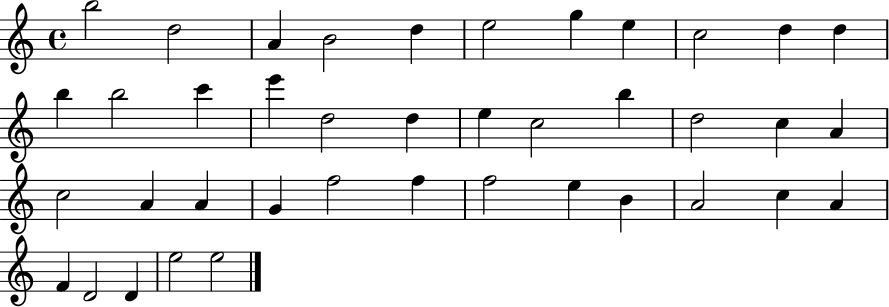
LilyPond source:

{
  \clef treble
  \time 4/4
  \defaultTimeSignature
  \key c \major
  b''2 d''2 | a'4 b'2 d''4 | e''2 g''4 e''4 | c''2 d''4 d''4 | \break b''4 b''2 c'''4 | e'''4 d''2 d''4 | e''4 c''2 b''4 | d''2 c''4 a'4 | \break c''2 a'4 a'4 | g'4 f''2 f''4 | f''2 e''4 b'4 | a'2 c''4 a'4 | \break f'4 d'2 d'4 | e''2 e''2 | \bar "|."
}